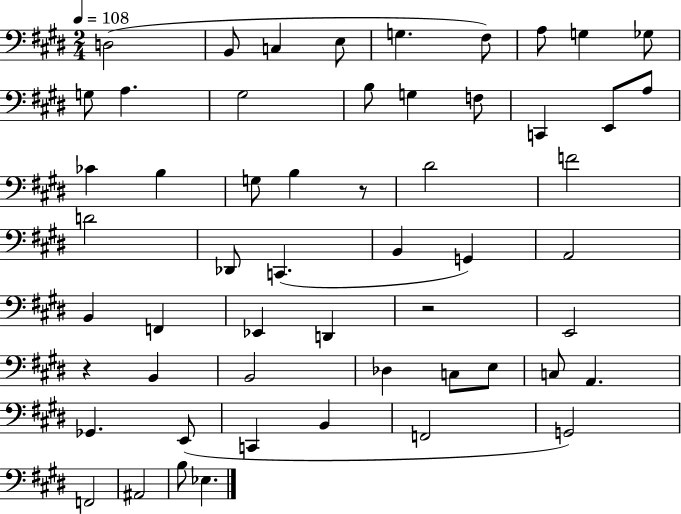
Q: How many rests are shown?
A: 3